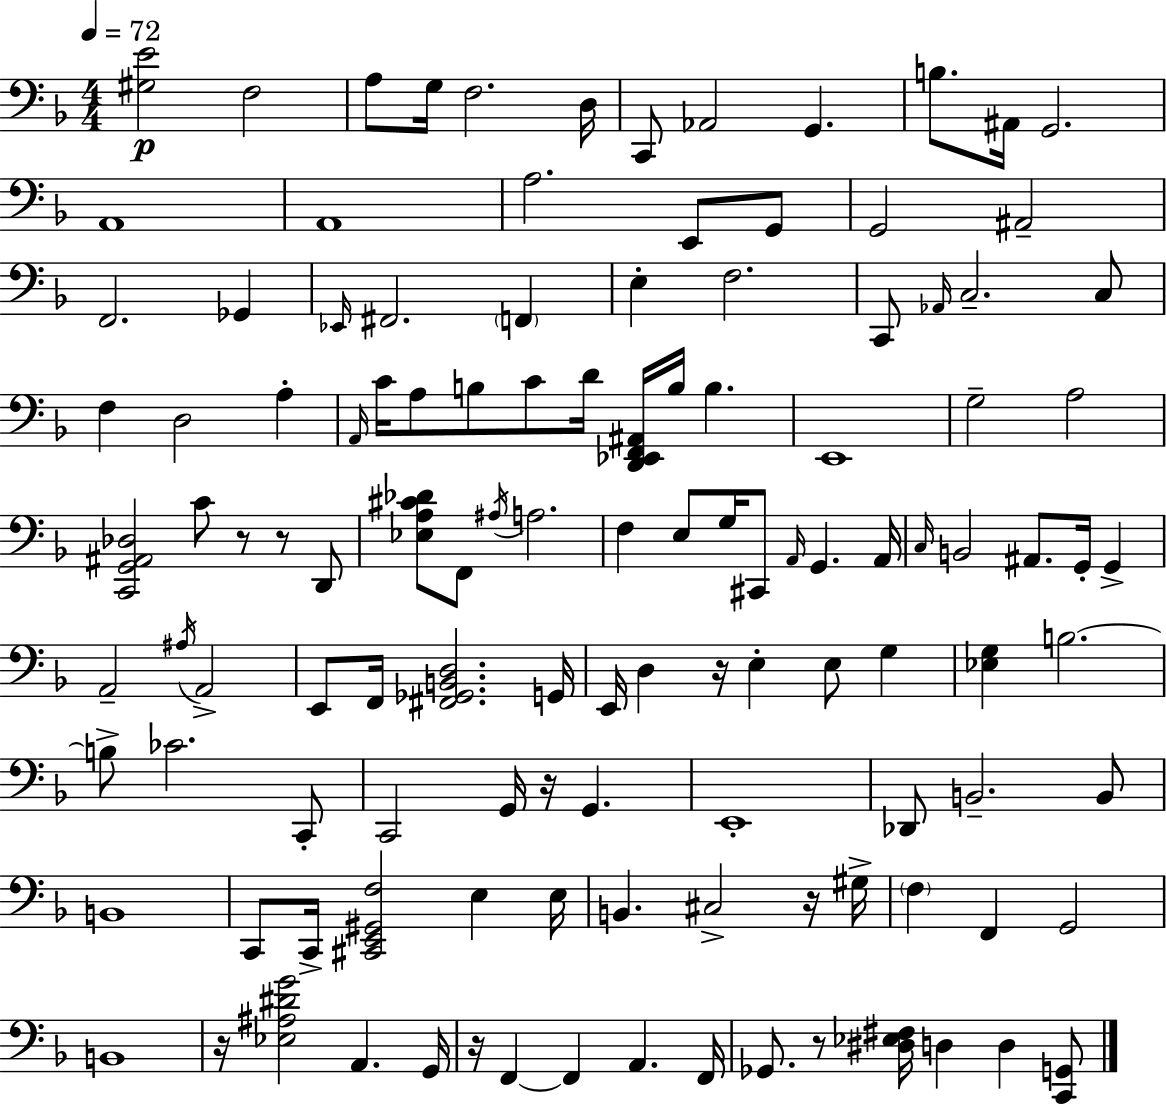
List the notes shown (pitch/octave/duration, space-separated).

[G#3,E4]/h F3/h A3/e G3/s F3/h. D3/s C2/e Ab2/h G2/q. B3/e. A#2/s G2/h. A2/w A2/w A3/h. E2/e G2/e G2/h A#2/h F2/h. Gb2/q {Eb2/s} F#2/h. F2/q E3/q F3/h. C2/e {Ab2/s} C3/h. C3/e F3/q D3/h A3/q {A2/s} C4/s A3/e B3/e C4/e D4/s [D2,Eb2,F2,A#2]/s B3/s B3/q. E2/w G3/h A3/h [C2,G2,A#2,Db3]/h C4/e R/e R/e D2/e [Eb3,A3,C#4,Db4]/e F2/e {A#3/s} A3/h. F3/q E3/e G3/s C#2/e {A2/s} G2/q. A2/s {C3/s} B2/h A#2/e. G2/s G2/q A2/h {A#3/s} A2/h E2/e F2/s [F#2,Gb2,B2,D3]/h. G2/s E2/s D3/q R/s E3/q E3/e G3/q [Eb3,G3]/q B3/h. B3/e Cb4/h. C2/e C2/h G2/s R/s G2/q. E2/w Db2/e B2/h. B2/e B2/w C2/e C2/s [C#2,E2,G#2,F3]/h E3/q E3/s B2/q. C#3/h R/s G#3/s F3/q F2/q G2/h B2/w R/s [Eb3,A#3,D#4,G4]/h A2/q. G2/s R/s F2/q F2/q A2/q. F2/s Gb2/e. R/e [D#3,Eb3,F#3]/s D3/q D3/q [C2,G2]/e